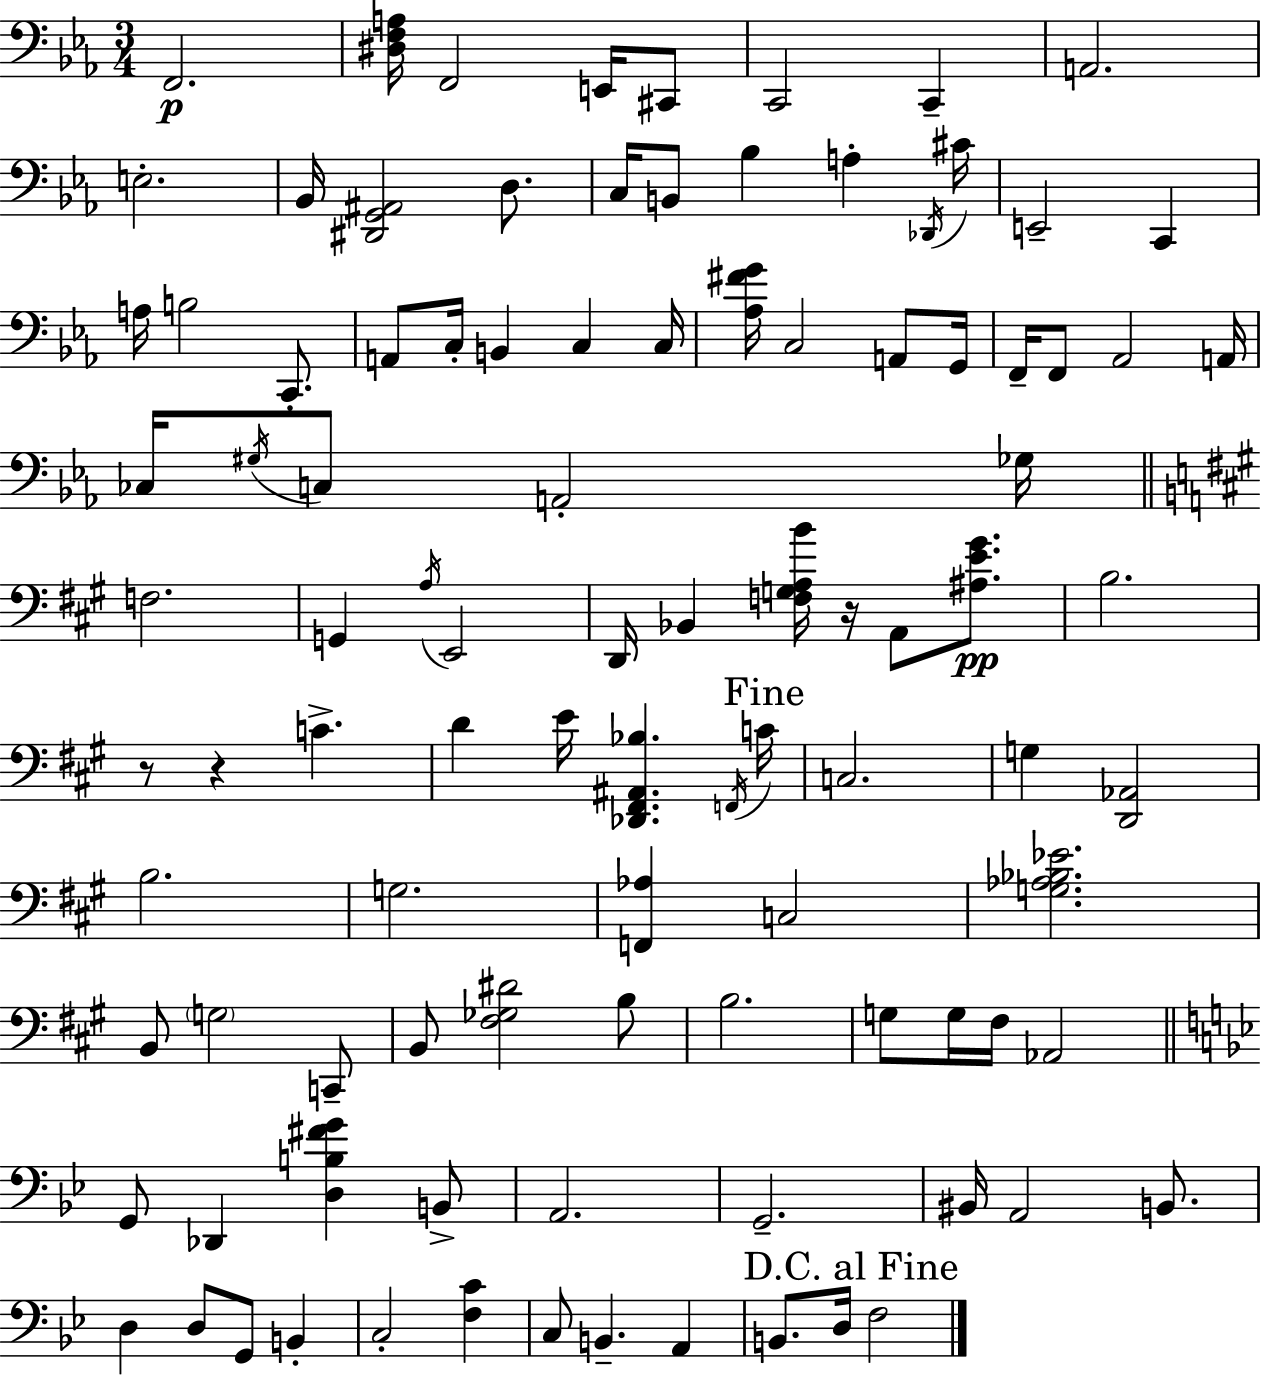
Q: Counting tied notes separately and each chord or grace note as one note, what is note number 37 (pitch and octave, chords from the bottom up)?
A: Cb3